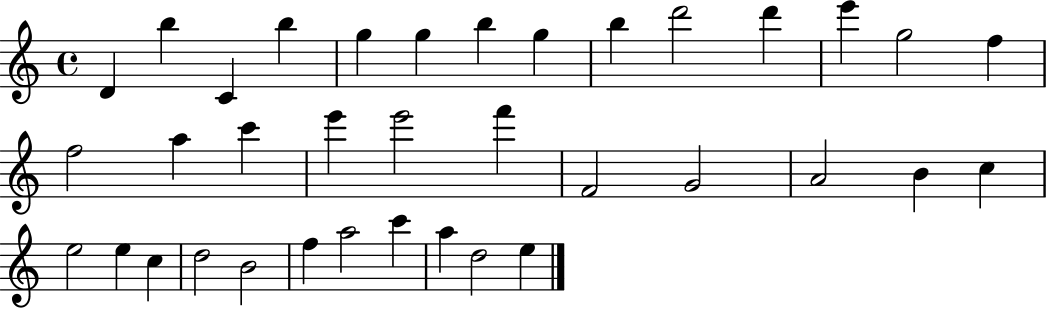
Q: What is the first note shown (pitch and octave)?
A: D4